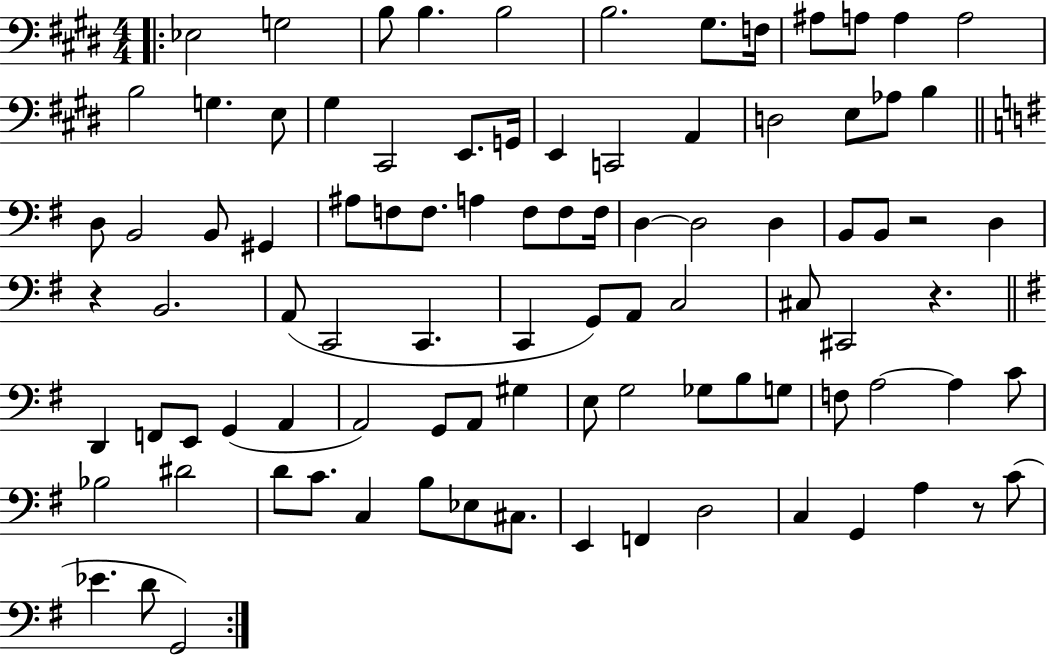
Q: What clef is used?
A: bass